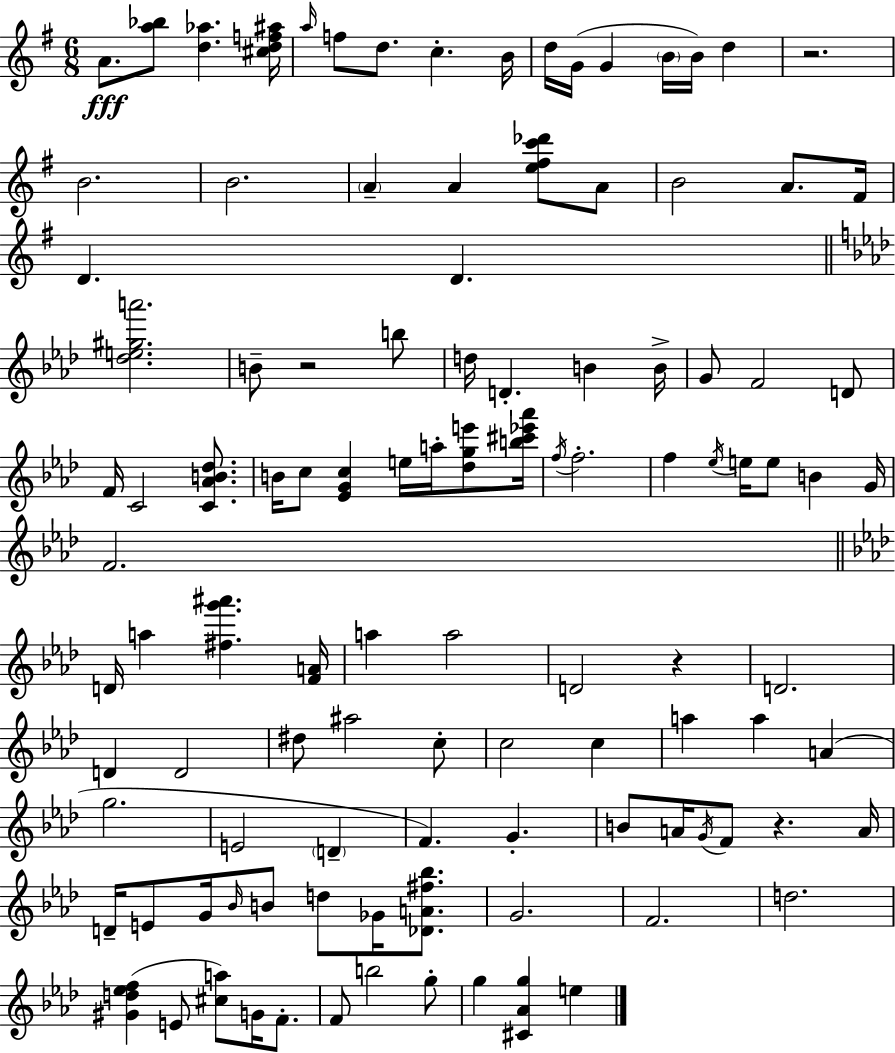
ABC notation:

X:1
T:
M:6/8
L:1/8
K:G
!fff!A3/2 [a_b] [d_a]3 [^cd=f^a]/2 | {a/2} =f d3/2 .c3 B/2 | d/2 (G/2 G2 B/2 B/2) d2 | z6 |
B6 | B6 | !tenuto!A2 A2 [efc'_d'] A | B4 A3/2 F/2 |
D3 D3 ||
K:Fm
[d=e^g=a']6 | !tenuto!=B z4 =b | =d/2 .=D3 =B2 !accent!=B/2 | G F4 =D |
F/2 C4 [CA=Bd]3/2 | =B/2 c [EGc]2 =e/2 .=a/2 [dg=e'] [=b^c'_e'_a']/2 | {/f/2} .f6 | f2 {/e/2} =e/2 =e =B2 G/2 |
F6 ||
K:Ab
=D/2 =a2 [^fg'^a']3 [=F=A]/2 | =a2 =a4 | =D4 z2 | =D6 |
=D2 =D4 | ^d ^a4 .c | c4 c2 | =a2 =a2 (=A2 |
g6 | =E4 !tenuto!=D2 | F3) .G3 | =B =A/2 {/G/2} F z3 =A/2 |
!tenuto!=D/2 =E G/2 {B/2} =B =d _G/2 [_D=A^f_b]3/2 | G6 | F6 | =d6 |
([^G=def]2 =E [^c=a]) =G/2 .F3/2 | F =b4 .g | g2 [^CAg]2 =e2 |]